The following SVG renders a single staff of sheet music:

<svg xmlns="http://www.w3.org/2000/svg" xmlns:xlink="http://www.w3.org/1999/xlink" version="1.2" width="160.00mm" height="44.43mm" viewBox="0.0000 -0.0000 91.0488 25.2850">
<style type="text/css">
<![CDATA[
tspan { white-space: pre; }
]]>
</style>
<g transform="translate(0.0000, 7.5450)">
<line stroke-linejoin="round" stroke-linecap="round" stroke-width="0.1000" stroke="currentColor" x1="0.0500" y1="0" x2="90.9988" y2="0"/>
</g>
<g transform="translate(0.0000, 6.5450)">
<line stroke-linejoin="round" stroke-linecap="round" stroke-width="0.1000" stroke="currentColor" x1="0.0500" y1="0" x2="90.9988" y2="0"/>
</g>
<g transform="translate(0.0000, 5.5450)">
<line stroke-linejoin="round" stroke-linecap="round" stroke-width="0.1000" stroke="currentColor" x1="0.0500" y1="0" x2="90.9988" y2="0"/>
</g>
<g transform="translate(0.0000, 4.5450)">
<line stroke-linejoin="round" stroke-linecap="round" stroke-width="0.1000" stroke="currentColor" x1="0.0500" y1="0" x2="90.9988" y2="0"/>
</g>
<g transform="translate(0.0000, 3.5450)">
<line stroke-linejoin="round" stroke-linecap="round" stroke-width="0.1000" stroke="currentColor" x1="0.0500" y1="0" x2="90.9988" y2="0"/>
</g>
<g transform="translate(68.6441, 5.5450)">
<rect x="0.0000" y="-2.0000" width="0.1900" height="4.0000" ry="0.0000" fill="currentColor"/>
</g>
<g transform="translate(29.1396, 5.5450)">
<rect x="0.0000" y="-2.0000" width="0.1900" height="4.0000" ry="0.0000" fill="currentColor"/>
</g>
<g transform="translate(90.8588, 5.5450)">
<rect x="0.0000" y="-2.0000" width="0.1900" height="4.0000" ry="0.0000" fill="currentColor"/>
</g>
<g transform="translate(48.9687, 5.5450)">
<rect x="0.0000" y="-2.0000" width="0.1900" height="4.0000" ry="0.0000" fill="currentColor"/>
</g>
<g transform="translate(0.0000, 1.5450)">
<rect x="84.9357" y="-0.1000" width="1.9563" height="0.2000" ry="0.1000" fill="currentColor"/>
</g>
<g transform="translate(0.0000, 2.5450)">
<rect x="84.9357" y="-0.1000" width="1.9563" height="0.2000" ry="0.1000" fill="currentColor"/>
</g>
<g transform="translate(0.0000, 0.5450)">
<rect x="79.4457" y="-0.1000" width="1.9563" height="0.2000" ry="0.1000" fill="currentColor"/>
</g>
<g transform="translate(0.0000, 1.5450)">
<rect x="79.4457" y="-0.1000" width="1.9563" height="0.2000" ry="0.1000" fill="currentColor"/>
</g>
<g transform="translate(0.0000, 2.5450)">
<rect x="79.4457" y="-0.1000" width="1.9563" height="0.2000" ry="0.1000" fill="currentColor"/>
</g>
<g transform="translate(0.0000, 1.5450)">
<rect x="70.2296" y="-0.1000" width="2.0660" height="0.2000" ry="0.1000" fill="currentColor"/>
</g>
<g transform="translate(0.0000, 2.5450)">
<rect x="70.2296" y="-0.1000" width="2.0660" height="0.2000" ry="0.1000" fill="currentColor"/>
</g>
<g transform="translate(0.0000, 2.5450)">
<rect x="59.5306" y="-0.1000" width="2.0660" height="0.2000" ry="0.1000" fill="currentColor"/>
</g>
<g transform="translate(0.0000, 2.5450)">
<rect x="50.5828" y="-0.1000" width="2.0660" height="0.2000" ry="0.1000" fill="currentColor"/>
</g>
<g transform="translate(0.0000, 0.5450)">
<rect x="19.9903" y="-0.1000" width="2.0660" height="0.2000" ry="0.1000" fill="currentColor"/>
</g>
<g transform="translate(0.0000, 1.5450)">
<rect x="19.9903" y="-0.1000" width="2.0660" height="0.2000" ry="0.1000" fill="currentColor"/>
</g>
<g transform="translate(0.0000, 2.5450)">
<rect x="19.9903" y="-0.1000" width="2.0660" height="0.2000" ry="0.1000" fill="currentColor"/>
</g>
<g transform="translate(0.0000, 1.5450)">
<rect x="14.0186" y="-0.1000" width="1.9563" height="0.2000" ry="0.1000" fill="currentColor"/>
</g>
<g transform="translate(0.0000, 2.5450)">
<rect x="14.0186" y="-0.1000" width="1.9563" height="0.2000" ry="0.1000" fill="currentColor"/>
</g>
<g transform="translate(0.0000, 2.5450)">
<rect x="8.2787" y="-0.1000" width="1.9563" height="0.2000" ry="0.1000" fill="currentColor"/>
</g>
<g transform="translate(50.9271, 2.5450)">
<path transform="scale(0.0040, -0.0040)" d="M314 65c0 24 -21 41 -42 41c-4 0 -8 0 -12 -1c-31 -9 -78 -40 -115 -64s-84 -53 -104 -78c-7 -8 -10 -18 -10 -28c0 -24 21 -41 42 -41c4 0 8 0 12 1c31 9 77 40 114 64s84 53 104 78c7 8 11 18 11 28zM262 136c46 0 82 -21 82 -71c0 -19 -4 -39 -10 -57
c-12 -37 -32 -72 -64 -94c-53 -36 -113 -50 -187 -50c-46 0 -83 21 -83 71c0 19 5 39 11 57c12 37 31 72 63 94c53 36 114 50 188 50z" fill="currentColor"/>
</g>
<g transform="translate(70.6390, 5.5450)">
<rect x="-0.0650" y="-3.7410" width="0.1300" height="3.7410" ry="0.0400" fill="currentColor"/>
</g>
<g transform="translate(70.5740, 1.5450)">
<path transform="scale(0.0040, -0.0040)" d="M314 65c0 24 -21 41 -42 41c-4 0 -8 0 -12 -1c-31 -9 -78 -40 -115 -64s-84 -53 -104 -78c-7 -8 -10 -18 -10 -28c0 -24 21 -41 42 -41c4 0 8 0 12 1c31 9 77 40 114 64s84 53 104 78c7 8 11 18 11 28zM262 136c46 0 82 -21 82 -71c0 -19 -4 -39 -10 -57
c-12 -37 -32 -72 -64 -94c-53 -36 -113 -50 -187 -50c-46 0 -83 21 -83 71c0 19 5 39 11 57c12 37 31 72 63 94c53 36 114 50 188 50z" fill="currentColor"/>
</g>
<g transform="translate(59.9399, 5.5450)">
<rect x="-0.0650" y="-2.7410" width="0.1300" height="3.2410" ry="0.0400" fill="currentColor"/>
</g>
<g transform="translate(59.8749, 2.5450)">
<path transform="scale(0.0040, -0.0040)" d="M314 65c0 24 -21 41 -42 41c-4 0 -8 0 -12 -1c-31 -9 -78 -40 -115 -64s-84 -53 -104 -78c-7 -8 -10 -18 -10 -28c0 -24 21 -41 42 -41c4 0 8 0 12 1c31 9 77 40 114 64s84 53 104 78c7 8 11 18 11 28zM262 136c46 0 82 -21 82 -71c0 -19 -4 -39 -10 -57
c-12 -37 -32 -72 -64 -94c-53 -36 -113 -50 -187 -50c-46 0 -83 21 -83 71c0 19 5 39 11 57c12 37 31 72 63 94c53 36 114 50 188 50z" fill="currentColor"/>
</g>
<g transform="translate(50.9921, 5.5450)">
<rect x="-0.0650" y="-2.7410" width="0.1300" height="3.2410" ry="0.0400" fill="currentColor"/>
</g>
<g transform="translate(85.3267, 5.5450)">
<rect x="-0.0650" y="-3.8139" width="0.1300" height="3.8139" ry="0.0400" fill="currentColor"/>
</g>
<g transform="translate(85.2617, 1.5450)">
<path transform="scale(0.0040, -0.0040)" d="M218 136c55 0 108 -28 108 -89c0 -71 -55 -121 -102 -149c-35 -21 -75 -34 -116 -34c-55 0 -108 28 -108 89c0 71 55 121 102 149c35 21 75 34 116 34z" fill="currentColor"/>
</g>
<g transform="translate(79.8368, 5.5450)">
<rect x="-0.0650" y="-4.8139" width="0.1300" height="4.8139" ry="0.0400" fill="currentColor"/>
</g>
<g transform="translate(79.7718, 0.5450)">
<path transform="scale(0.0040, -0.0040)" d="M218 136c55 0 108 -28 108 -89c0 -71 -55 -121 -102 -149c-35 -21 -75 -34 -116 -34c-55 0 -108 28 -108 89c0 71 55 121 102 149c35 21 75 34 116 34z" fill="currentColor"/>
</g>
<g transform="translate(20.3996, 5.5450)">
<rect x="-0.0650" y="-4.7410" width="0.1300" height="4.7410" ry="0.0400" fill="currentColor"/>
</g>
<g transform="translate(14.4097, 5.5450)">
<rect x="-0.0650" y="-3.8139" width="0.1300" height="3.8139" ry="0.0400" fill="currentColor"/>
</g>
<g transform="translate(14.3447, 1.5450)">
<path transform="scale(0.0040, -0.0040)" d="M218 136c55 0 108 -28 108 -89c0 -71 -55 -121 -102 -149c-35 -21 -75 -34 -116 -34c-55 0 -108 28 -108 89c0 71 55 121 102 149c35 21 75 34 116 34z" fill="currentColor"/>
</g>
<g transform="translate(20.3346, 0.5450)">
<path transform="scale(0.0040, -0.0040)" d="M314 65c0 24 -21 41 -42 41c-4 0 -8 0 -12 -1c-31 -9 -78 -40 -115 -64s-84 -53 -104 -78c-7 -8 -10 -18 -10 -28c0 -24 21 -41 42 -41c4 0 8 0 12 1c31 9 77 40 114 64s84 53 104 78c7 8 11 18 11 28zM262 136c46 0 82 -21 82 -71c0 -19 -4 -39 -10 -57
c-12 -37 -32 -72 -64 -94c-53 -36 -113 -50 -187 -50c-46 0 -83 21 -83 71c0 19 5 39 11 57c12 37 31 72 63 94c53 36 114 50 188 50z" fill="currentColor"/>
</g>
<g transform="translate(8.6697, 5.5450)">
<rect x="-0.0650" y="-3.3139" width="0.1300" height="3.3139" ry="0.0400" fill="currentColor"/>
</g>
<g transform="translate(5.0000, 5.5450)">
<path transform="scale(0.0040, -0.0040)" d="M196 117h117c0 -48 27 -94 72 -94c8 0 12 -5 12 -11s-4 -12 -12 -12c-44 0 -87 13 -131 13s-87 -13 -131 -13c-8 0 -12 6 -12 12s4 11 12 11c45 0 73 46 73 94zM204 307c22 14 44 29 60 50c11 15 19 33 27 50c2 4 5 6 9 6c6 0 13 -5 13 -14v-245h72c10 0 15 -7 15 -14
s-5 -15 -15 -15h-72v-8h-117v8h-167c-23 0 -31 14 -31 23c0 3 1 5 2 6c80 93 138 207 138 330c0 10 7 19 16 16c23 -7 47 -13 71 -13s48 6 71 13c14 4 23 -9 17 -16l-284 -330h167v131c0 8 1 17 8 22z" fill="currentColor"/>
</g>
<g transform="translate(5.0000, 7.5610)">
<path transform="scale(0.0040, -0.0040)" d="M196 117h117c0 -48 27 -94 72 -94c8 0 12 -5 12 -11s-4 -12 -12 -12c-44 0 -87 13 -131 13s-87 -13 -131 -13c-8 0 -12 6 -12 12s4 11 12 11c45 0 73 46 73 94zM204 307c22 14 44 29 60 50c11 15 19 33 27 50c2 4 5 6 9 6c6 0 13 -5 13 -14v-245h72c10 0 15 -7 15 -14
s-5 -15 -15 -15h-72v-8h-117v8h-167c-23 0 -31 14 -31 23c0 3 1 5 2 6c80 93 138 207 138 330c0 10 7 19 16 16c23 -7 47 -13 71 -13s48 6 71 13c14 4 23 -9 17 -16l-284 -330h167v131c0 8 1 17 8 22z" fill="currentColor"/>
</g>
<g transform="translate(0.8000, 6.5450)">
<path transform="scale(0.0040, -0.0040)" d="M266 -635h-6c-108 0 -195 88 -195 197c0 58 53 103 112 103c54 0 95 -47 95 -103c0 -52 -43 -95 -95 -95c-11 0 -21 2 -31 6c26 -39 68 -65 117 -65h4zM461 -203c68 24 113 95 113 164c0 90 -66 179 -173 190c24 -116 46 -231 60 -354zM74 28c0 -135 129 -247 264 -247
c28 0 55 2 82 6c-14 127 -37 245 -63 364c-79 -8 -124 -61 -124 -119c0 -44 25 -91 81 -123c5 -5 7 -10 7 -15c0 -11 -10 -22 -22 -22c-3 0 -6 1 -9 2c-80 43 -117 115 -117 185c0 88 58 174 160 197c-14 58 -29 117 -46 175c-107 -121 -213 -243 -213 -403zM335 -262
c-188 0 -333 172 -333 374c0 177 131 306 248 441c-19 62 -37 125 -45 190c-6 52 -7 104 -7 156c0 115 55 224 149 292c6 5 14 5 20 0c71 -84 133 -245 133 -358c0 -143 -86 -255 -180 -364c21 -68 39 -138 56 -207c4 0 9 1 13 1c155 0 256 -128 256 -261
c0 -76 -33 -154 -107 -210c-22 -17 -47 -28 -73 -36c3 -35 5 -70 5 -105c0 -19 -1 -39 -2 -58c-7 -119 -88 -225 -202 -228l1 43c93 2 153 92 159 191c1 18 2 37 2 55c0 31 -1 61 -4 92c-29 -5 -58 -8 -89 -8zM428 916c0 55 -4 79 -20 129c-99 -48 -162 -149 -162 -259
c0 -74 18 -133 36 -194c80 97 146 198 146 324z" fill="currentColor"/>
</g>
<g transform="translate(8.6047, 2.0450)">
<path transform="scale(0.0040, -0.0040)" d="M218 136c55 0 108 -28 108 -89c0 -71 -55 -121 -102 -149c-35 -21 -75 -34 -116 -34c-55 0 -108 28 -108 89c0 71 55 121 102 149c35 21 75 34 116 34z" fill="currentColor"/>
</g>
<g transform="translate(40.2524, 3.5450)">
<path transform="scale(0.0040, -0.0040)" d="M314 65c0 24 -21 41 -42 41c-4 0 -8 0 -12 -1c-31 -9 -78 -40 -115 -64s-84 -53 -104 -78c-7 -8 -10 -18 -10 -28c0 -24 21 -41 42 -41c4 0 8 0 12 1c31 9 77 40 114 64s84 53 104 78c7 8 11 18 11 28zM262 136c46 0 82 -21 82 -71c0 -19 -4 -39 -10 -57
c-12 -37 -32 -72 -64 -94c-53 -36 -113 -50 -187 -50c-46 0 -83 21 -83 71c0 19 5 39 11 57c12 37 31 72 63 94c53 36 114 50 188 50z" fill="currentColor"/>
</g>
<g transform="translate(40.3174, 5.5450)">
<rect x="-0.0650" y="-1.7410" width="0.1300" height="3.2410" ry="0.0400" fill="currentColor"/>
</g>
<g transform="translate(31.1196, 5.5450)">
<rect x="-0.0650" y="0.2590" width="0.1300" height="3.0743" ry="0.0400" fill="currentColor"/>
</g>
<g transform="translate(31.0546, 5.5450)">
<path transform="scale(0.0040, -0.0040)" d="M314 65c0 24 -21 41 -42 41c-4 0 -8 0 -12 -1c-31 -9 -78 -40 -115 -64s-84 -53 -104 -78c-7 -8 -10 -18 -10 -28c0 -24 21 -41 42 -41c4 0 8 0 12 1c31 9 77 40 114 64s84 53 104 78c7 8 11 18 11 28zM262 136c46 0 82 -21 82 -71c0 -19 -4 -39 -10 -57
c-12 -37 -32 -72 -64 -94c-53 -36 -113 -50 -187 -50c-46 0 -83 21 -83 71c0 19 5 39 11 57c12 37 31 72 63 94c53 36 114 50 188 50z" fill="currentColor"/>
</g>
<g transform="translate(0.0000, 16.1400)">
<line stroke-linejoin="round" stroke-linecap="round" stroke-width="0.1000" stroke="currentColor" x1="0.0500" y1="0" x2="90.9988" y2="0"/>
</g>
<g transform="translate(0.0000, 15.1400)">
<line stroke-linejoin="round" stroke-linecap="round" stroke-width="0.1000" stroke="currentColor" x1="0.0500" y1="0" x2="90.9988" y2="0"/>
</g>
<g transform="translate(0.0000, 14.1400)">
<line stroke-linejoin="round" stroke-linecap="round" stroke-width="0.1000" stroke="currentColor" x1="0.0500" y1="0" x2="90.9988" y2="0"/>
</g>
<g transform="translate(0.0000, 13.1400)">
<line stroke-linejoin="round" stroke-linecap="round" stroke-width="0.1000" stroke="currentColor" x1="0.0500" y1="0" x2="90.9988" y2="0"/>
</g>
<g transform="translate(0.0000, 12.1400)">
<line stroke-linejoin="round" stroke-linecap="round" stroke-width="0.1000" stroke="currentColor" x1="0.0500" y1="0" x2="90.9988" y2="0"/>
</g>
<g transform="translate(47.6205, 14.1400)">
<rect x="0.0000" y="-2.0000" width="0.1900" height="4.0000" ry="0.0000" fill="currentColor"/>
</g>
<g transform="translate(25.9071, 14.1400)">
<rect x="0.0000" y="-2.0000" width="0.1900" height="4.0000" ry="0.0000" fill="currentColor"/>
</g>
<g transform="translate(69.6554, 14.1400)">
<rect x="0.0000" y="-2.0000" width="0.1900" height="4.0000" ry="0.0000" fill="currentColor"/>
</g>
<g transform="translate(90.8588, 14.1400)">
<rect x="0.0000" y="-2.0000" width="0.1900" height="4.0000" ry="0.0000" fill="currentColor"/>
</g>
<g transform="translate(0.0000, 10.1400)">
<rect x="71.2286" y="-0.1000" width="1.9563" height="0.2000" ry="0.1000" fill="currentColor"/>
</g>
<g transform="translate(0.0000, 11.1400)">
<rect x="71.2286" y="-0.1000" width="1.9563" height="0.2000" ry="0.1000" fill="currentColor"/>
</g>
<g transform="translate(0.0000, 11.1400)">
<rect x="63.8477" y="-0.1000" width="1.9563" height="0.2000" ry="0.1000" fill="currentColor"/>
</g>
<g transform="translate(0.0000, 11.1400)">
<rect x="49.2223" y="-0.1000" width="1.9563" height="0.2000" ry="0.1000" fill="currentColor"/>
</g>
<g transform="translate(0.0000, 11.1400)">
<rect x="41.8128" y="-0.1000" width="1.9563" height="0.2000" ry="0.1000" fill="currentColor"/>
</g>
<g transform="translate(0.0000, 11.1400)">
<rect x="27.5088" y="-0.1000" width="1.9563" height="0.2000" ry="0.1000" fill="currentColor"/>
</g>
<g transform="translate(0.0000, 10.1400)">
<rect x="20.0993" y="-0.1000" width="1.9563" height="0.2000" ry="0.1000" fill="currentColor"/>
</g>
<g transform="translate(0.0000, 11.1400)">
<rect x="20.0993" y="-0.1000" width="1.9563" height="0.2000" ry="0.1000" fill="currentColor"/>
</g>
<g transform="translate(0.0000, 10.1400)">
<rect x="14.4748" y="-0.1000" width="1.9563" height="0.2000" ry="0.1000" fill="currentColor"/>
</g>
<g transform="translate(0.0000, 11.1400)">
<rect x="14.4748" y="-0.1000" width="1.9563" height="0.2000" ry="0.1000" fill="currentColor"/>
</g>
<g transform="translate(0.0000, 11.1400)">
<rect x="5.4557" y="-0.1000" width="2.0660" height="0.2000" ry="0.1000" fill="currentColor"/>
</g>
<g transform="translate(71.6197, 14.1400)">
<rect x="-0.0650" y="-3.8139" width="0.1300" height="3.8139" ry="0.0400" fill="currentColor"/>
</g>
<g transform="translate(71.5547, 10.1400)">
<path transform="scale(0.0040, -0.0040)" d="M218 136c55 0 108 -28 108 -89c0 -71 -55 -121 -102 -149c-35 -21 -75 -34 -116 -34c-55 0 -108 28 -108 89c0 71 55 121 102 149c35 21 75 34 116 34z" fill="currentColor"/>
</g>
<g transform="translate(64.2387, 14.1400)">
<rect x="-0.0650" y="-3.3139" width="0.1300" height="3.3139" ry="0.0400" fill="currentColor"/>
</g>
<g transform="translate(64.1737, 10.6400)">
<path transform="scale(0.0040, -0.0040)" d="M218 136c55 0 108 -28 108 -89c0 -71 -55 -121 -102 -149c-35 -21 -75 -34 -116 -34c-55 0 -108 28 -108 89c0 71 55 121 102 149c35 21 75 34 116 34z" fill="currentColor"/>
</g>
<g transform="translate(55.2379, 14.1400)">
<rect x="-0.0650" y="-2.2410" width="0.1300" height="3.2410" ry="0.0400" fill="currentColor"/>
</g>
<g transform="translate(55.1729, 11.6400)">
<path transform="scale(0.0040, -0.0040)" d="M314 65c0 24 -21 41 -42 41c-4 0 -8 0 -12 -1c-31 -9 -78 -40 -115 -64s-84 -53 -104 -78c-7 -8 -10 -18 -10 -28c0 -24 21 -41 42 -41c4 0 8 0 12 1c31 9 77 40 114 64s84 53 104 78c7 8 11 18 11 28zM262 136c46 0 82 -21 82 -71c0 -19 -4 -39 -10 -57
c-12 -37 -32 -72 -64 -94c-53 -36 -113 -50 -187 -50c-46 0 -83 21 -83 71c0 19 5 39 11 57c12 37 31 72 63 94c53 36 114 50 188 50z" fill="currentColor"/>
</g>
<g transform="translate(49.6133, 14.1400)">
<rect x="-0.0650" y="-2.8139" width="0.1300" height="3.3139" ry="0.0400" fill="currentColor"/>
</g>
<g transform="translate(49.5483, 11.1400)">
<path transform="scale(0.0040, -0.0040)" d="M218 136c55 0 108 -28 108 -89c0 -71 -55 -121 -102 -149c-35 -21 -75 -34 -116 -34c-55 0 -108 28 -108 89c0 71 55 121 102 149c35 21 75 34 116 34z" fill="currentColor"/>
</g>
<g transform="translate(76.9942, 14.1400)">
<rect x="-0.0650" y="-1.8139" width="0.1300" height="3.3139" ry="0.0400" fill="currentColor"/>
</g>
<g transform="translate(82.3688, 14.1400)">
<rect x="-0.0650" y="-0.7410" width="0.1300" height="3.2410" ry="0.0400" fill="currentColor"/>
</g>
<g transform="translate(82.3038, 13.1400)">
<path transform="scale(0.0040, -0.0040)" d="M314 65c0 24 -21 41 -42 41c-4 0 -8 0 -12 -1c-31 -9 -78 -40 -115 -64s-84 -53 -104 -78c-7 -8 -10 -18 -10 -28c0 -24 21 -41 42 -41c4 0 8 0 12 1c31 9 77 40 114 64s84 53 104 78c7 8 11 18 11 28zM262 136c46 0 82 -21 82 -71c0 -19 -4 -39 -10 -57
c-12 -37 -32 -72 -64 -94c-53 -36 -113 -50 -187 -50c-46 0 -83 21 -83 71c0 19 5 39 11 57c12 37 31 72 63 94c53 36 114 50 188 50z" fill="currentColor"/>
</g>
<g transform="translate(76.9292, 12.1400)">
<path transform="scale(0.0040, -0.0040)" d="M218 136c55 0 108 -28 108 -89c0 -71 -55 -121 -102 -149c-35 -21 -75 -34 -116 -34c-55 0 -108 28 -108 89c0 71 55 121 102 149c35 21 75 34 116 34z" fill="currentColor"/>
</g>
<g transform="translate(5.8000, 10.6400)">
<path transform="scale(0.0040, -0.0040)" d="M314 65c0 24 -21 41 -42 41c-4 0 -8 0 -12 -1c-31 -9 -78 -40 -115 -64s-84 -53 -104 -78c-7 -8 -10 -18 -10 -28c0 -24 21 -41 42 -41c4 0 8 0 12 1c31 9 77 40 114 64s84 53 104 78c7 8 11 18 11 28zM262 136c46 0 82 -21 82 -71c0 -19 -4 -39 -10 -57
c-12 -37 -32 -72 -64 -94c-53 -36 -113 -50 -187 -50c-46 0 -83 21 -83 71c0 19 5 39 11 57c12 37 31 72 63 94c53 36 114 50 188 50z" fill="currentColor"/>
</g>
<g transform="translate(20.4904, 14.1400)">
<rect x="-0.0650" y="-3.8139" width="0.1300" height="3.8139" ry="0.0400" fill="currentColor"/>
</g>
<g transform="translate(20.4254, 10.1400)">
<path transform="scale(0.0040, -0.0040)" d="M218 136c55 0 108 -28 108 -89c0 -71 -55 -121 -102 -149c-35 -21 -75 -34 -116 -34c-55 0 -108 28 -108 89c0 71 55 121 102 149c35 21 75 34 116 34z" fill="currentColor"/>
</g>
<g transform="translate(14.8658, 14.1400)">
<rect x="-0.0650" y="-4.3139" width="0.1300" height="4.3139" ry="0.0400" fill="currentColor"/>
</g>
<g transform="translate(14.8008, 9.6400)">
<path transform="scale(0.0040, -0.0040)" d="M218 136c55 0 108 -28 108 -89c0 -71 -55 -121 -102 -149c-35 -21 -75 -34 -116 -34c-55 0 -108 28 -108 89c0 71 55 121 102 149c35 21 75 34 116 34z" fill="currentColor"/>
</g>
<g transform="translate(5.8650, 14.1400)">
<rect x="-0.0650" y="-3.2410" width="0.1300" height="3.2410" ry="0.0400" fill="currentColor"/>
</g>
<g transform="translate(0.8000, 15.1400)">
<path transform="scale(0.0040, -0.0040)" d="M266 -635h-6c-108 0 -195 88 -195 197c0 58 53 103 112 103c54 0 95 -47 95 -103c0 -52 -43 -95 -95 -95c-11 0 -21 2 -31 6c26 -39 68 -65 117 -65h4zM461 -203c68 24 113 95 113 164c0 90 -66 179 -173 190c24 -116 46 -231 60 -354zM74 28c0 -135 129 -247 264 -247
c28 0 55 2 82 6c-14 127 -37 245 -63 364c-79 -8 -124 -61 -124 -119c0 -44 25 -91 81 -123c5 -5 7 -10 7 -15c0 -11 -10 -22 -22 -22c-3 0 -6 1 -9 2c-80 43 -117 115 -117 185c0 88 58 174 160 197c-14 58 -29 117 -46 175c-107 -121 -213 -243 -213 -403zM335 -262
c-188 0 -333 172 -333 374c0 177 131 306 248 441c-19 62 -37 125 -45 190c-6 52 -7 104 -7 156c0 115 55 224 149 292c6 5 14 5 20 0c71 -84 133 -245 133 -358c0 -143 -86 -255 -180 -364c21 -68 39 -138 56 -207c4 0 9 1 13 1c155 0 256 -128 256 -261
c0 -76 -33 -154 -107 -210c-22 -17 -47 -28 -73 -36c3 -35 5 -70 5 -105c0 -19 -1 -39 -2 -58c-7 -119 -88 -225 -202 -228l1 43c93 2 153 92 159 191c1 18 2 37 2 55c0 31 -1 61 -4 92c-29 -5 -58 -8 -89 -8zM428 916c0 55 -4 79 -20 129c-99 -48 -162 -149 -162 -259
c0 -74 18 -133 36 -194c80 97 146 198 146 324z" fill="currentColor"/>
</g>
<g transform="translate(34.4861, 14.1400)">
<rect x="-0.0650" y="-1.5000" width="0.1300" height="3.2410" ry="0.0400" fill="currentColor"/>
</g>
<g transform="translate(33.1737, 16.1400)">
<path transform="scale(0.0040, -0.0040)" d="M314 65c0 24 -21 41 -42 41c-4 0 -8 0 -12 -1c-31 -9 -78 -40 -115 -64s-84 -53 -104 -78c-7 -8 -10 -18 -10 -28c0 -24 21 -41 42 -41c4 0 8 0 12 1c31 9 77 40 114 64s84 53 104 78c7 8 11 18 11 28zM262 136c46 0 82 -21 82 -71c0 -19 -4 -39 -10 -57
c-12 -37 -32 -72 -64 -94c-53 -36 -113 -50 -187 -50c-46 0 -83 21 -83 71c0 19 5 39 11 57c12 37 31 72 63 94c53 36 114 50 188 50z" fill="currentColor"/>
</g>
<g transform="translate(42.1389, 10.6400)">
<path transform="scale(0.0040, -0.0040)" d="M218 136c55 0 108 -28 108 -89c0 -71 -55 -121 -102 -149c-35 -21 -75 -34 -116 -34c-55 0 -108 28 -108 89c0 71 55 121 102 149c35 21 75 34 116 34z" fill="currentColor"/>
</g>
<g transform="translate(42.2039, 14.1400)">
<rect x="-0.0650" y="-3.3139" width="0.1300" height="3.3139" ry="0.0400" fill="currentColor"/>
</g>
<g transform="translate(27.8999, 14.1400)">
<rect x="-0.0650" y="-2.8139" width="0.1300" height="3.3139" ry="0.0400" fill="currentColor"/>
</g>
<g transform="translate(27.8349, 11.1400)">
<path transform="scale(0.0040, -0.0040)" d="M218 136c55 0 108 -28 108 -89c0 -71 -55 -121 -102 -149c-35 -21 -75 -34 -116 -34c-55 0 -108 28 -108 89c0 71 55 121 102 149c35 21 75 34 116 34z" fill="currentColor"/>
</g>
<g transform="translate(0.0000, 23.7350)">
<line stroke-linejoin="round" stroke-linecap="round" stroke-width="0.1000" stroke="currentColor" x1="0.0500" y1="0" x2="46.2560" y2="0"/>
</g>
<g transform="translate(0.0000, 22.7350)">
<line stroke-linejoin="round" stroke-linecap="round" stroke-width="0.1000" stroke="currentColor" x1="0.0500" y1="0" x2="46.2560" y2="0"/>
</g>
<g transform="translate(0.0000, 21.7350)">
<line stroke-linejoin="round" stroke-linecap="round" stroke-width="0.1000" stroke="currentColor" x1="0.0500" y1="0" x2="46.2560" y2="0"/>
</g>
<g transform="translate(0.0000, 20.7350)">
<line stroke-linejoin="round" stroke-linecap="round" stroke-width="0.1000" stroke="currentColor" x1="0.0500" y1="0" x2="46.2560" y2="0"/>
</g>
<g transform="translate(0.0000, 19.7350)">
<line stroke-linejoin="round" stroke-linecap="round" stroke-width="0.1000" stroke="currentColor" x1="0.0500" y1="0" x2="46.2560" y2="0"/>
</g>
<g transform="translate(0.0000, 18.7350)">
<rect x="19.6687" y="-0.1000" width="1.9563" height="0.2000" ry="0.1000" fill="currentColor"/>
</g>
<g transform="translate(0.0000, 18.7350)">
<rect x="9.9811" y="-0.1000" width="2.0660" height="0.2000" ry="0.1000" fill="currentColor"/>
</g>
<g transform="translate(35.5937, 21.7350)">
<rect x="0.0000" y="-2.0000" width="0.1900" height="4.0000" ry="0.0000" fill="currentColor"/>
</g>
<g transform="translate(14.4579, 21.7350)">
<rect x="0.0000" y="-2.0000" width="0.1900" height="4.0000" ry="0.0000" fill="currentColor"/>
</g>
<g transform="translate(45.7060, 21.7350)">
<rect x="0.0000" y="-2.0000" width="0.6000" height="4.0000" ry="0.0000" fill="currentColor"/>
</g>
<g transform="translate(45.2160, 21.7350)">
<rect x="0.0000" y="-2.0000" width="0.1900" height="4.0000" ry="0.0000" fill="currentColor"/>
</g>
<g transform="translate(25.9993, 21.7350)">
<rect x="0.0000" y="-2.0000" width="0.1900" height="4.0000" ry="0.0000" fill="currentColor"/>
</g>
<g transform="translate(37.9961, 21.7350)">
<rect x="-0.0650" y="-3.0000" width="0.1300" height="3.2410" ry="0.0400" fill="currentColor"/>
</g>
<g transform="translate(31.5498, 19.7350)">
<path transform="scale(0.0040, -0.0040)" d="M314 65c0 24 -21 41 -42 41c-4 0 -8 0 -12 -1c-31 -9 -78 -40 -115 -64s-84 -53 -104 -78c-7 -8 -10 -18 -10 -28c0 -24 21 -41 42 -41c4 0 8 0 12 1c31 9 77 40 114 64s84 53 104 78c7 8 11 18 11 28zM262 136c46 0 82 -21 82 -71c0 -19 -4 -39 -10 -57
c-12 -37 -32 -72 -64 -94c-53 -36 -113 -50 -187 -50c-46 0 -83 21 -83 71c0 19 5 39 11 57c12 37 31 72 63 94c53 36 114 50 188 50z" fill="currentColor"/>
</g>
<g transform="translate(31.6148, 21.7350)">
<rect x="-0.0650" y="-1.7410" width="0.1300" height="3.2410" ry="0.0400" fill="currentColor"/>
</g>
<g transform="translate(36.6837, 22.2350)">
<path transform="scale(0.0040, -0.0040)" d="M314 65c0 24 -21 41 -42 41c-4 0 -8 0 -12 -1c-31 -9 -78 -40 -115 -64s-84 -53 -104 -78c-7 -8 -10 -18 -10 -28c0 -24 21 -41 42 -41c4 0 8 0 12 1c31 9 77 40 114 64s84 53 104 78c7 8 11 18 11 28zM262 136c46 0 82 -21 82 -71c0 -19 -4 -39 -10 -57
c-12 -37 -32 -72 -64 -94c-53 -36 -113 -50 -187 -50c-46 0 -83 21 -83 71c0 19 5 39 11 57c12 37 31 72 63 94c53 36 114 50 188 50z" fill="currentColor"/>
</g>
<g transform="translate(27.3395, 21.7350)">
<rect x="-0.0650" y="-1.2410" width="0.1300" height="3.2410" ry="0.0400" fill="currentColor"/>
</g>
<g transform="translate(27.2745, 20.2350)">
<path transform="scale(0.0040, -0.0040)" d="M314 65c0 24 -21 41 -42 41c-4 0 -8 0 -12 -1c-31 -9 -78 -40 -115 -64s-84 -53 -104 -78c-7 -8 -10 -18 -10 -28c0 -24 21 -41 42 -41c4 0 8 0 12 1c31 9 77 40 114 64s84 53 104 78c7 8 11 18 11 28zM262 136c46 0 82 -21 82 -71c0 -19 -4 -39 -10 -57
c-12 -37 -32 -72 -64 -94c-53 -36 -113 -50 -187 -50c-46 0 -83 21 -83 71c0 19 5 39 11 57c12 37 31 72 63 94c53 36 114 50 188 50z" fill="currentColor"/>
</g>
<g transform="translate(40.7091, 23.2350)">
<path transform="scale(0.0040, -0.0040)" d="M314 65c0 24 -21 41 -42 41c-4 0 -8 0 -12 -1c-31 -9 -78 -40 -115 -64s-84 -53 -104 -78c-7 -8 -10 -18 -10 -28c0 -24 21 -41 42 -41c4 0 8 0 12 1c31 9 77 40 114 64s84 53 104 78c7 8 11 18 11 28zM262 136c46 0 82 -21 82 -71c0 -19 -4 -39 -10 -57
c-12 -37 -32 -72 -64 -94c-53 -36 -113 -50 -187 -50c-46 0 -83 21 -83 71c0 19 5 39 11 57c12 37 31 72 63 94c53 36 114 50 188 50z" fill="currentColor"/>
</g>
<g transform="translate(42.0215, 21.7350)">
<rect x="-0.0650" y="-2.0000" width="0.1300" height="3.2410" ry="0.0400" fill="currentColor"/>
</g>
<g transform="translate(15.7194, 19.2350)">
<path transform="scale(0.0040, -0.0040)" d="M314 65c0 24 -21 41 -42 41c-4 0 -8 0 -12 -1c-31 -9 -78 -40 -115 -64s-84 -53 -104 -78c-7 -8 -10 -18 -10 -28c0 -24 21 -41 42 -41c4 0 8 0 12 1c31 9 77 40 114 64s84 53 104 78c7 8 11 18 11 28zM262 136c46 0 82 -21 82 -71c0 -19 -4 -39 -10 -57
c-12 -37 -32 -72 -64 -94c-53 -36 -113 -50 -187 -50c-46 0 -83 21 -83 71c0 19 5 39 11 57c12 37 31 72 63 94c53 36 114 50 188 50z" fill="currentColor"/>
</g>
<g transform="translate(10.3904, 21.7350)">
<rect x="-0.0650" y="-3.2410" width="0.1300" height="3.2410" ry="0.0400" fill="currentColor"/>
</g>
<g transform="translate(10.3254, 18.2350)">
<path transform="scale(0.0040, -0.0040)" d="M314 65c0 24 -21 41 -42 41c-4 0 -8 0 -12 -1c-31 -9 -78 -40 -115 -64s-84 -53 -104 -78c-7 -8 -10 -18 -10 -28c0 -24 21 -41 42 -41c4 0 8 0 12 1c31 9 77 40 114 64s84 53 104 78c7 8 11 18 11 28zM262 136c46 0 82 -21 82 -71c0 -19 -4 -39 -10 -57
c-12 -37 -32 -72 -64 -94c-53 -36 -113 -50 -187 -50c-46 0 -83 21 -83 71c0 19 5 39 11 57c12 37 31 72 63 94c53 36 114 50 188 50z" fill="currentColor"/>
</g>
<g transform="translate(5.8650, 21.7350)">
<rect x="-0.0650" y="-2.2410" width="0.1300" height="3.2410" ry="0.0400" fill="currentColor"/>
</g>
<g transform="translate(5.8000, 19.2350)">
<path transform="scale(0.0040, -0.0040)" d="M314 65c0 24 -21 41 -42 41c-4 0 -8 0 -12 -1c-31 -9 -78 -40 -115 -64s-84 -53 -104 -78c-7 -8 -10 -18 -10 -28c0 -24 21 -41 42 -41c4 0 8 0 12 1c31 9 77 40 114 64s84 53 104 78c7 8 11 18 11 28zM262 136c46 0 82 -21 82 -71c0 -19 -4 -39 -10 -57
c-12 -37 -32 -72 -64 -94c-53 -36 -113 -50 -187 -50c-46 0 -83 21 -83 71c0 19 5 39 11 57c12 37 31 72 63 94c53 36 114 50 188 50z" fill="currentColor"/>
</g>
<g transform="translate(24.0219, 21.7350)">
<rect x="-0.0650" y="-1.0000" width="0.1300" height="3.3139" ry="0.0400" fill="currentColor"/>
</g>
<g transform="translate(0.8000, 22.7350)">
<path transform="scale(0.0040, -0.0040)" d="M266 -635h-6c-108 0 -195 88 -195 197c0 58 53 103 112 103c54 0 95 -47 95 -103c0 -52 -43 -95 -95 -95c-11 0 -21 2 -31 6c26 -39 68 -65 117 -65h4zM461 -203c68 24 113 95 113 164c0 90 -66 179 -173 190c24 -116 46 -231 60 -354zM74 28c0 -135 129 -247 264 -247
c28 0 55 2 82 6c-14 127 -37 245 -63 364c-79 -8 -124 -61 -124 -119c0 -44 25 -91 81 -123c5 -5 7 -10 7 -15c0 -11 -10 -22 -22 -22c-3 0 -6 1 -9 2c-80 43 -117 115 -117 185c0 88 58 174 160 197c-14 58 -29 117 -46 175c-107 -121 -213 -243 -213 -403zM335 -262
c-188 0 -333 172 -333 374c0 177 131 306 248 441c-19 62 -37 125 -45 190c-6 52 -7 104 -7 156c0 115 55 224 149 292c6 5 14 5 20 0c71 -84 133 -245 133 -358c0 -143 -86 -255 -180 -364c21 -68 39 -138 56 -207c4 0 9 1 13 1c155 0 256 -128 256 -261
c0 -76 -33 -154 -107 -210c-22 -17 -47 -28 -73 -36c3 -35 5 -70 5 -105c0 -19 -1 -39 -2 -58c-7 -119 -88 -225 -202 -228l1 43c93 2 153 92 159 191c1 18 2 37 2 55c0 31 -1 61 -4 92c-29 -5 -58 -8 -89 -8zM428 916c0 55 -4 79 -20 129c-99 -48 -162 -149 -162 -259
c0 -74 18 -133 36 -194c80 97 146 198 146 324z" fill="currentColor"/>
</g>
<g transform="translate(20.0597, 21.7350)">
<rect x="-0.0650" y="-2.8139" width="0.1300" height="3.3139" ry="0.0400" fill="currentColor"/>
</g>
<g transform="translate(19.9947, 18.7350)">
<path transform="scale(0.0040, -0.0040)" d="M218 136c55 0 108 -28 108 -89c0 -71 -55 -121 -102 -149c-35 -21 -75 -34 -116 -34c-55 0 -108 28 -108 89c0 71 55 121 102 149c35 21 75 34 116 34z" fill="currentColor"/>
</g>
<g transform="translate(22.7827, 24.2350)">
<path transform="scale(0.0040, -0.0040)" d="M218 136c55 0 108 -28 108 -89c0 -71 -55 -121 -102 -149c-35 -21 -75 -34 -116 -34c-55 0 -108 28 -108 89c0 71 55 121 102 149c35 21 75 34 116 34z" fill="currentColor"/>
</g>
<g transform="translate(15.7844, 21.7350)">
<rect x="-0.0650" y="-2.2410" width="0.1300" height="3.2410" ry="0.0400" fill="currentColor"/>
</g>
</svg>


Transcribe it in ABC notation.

X:1
T:
M:4/4
L:1/8
K:C
b2 c'2 e'4 | B4 f4 | a4 a4 | c'4 e'2 c'2 |
b4 d'2 c'2 | a2 E4 b2 | a2 g4 b2 | c'2 f2 d4 |
g4 b4 | g4 a2 D2 | e4 f4 | A4 F4 |]